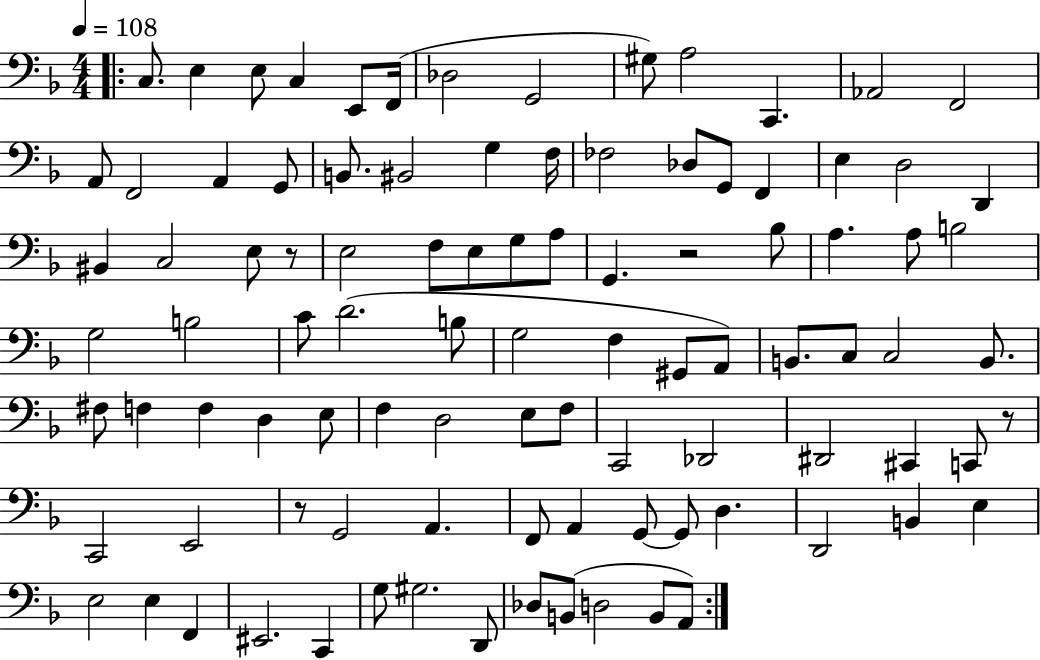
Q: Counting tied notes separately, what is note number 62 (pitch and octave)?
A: E3